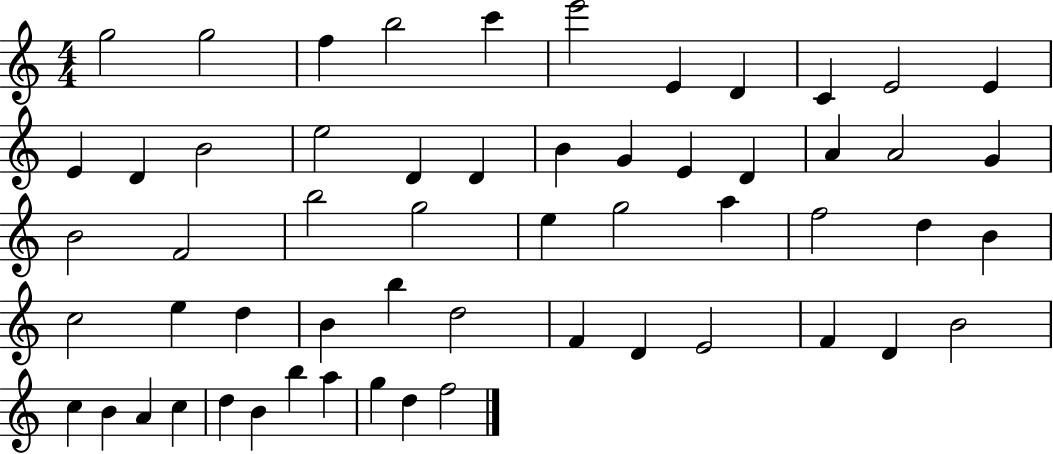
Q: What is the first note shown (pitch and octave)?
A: G5